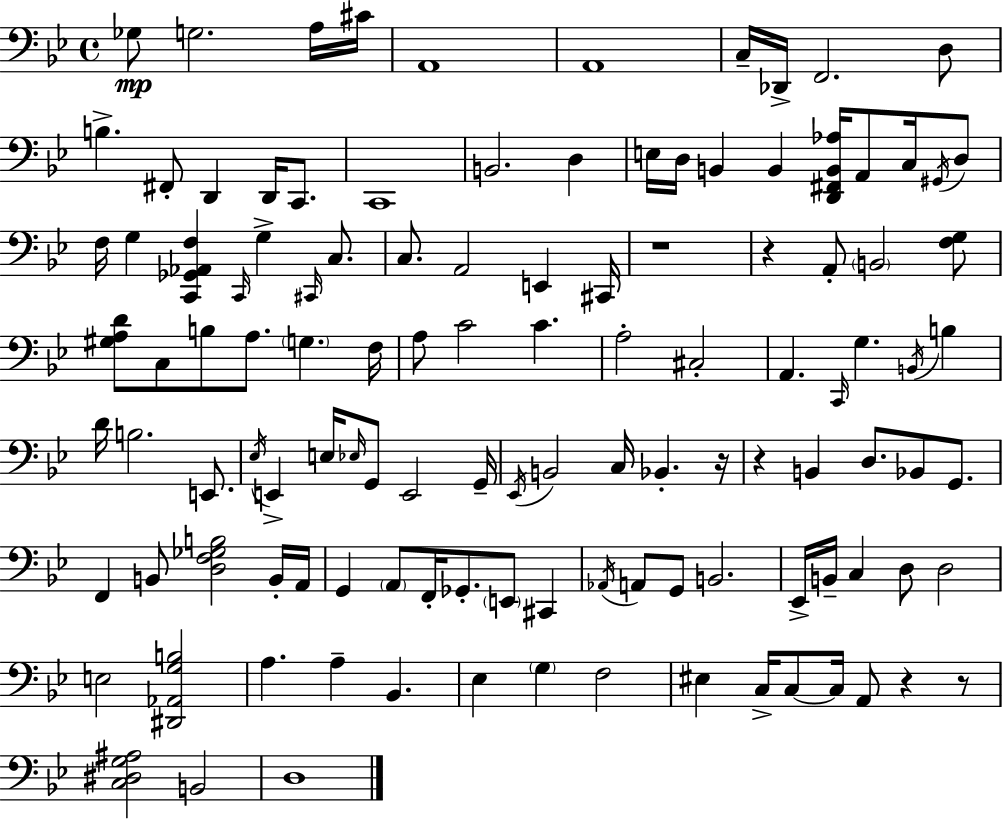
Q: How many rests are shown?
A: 6